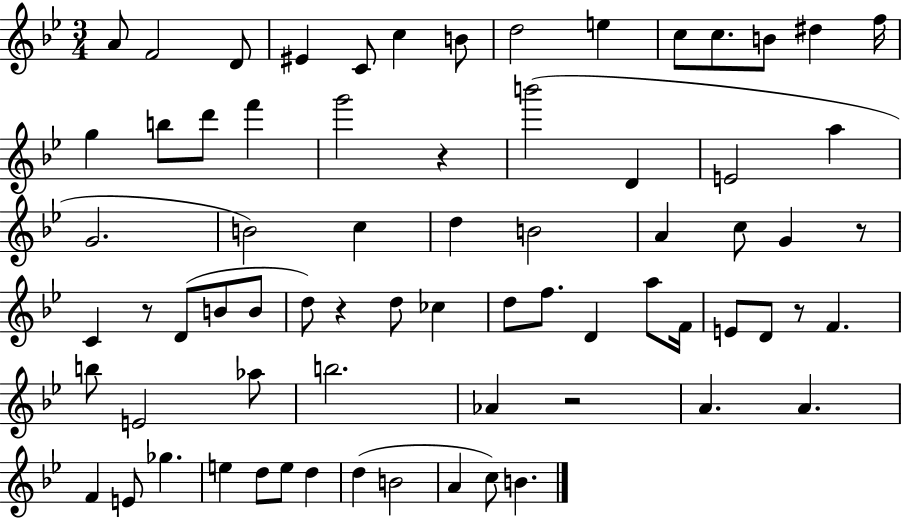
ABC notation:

X:1
T:
M:3/4
L:1/8
K:Bb
A F4 D | ^E2 C c2 =B | d4 =e2 | c c3/2 =B ^d2 f/2 |
g2 =b d' f'2 | g'4 z2 | (=b'4 D2 | =E4 a2 |
G6 | =B4) c2 | d2 =B4 | A2 c G2 z |
C2 z (D =B =B | d) z2 d _c2 | d f3/2 D2 a F/2 | =E D z F3 |
=b =E4 _a | =b6 | _A2 z4 | A3 A3 |
F2 =E _g3 | =e2 d =e d2 | (d2 =B4 | A2 c) =B3 |]